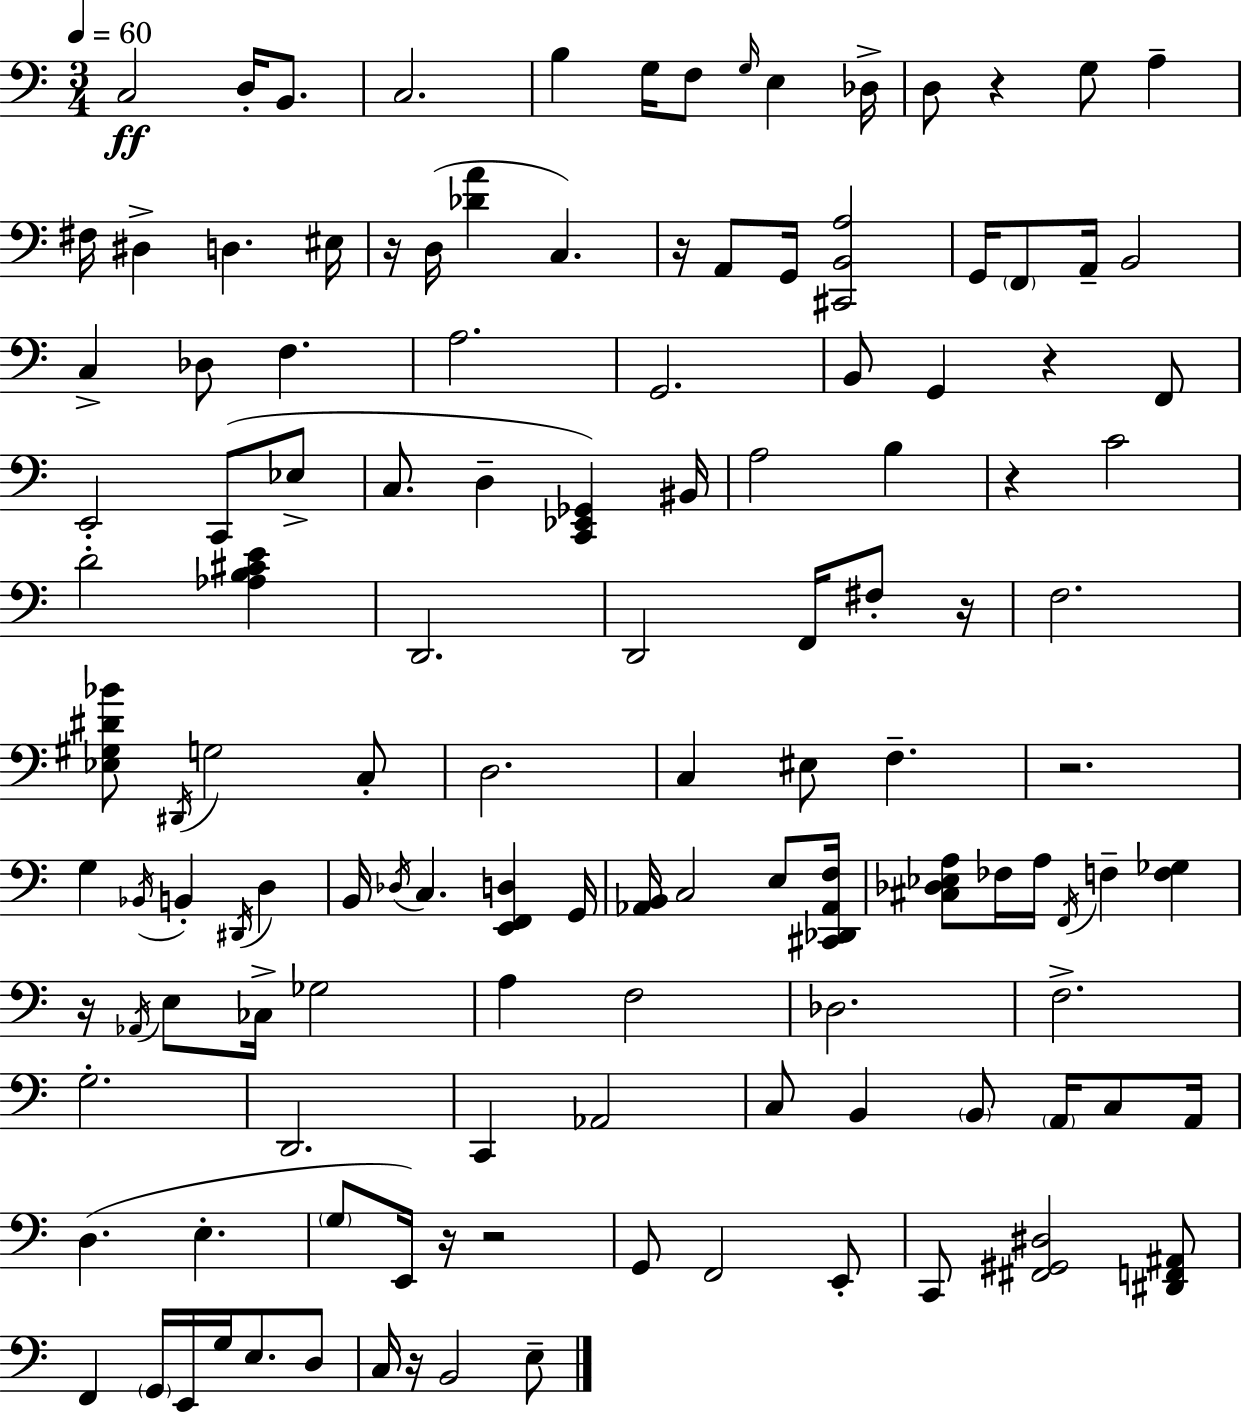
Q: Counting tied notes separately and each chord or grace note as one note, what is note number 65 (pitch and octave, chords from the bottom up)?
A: D3